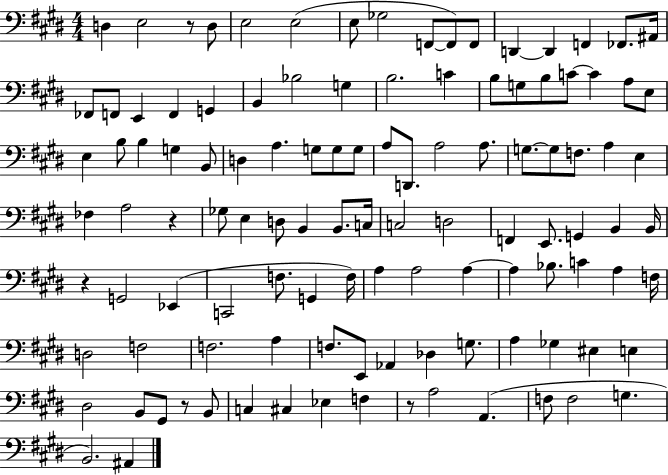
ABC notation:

X:1
T:
M:4/4
L:1/8
K:E clef=bass
=D,2 E,4 z =D, | E,4 (E,4 | E, _G,4 =F,,- =F,,) =F,, | =D,,2- =D,,2 =F,,2 _F,,3/2 ^A,,/2 |
_F,, =F,, E,,2 =F,,2 =G,,2 | B,,2 _B,4 =G,2 | B,6 =C2 | B, =G, B, =C- =C2 A, E, |
E,2 B, B,2 =G,2 B,, | =D,2 A,3 =G, =G, =G, | A, =D,,3/2 A,4 A,3/2 | =G,3/2- =G, =F,3/2 A,2 E,2 |
_F,2 A,4 z2 | _G, E,2 =D, B,,2 B,,3/2 =C,/2 | =C,4 =D,4 | =F,,2 E,,3/2 =G,,2 B,,2 B,,/2 |
z2 =G,,4 (_E,,2 | =C,,4 =F,3/2 =G,,2 =F,/2) | A,2 A,4 A,2- | A,2 _B,3/2 =C2 A,2 =F,/2 |
=D,4 =F,4 | =F,6 A,2 | =F,3/2 E,, _A,,2 _D,2 =G,3/2 | A,2 _G,2 ^E,2 =E,2 |
D,4 B,, G,, z B,, | =C,2 ^C,2 _E,2 =F,2 | z A,4 (A,,3 | =F, =F,4 =G,3 |
B,,6) ^A,,2 |]